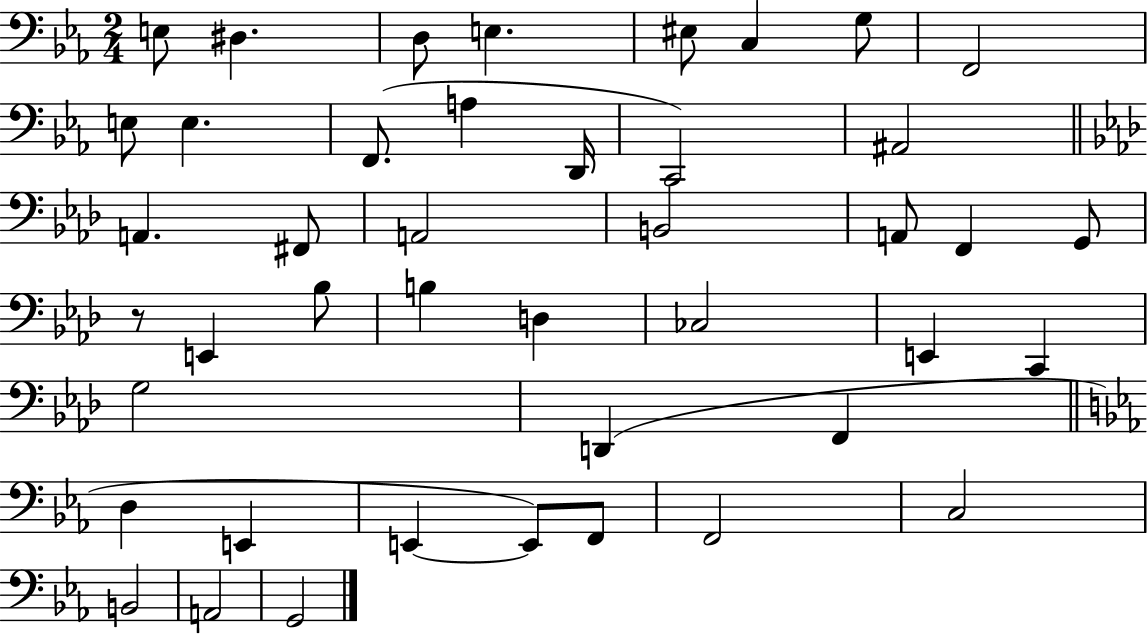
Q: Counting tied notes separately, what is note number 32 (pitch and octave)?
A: F2